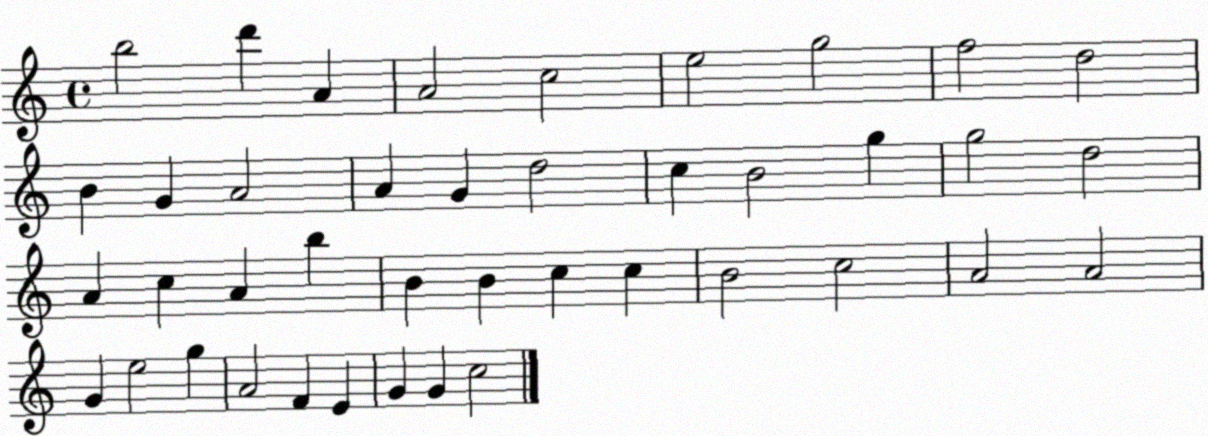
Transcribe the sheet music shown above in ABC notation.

X:1
T:
M:C
L:1/8
K:C
b4 d'2 A2 | A4 c4 | e4 g4 | f4 d4 |
B2 G2 A4 | A2 G2 d4 | c2 B4 g2 | g4 d4 |
A2 c2 A2 b2 | B2 B2 c2 c2 | B4 c4 | A4 A4 |
G2 e4 g2 | A4 F2 E2 | G2 G2 c4 |]